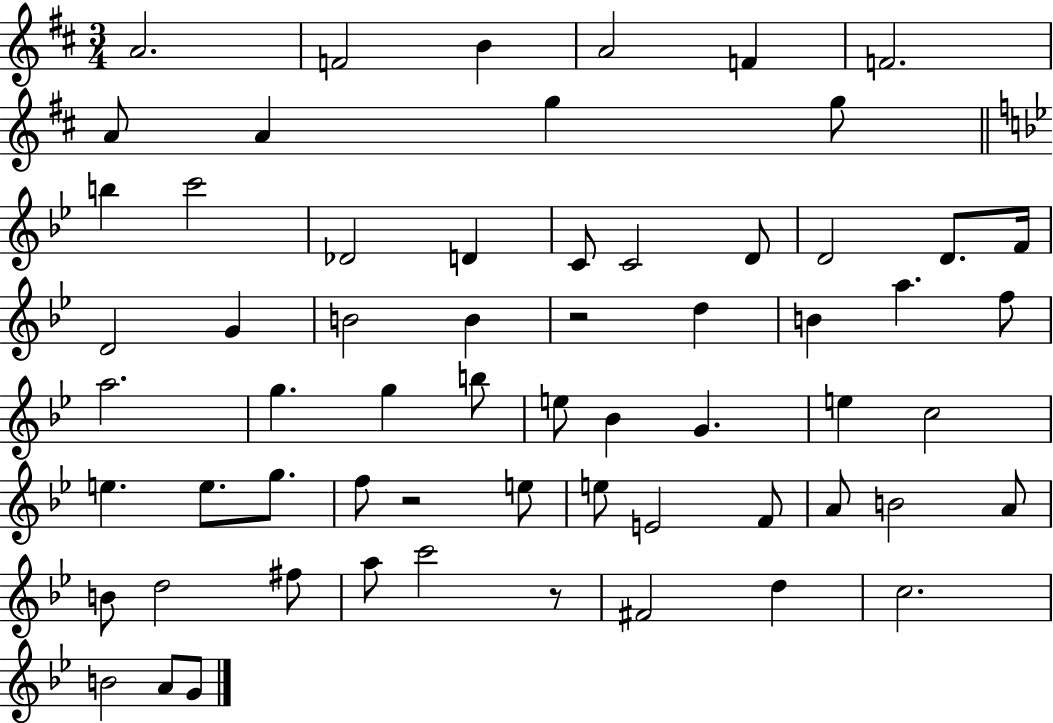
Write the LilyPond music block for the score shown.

{
  \clef treble
  \numericTimeSignature
  \time 3/4
  \key d \major
  a'2. | f'2 b'4 | a'2 f'4 | f'2. | \break a'8 a'4 g''4 g''8 | \bar "||" \break \key g \minor b''4 c'''2 | des'2 d'4 | c'8 c'2 d'8 | d'2 d'8. f'16 | \break d'2 g'4 | b'2 b'4 | r2 d''4 | b'4 a''4. f''8 | \break a''2. | g''4. g''4 b''8 | e''8 bes'4 g'4. | e''4 c''2 | \break e''4. e''8. g''8. | f''8 r2 e''8 | e''8 e'2 f'8 | a'8 b'2 a'8 | \break b'8 d''2 fis''8 | a''8 c'''2 r8 | fis'2 d''4 | c''2. | \break b'2 a'8 g'8 | \bar "|."
}